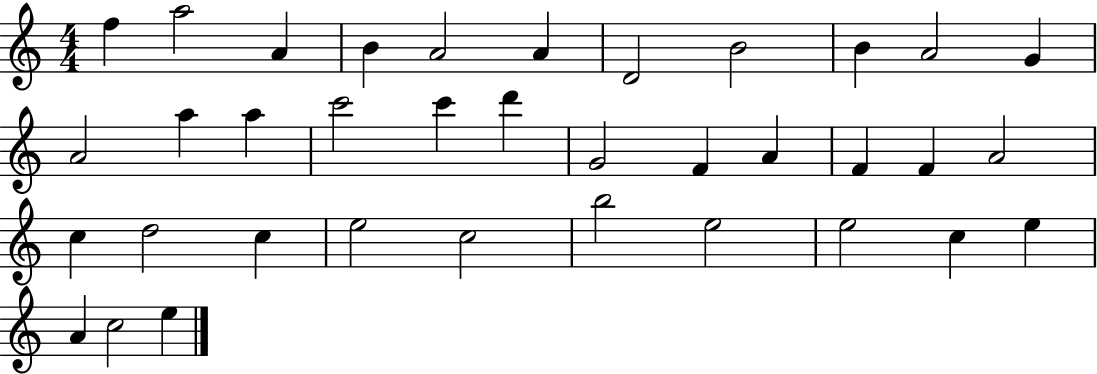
X:1
T:
M:4/4
L:1/8
K:C
f2 a4 A2 | B2 A4 A2 | D4 B4 | B2 A4 G2 |
A4 a2 a2 | c'4 c'2 d'2 | G4 F2 A2 | F2 F2 A4 |
c2 d4 c2 | e4 c4 | b4 e4 | e4 c2 e2 |
A2 c4 e2 |]